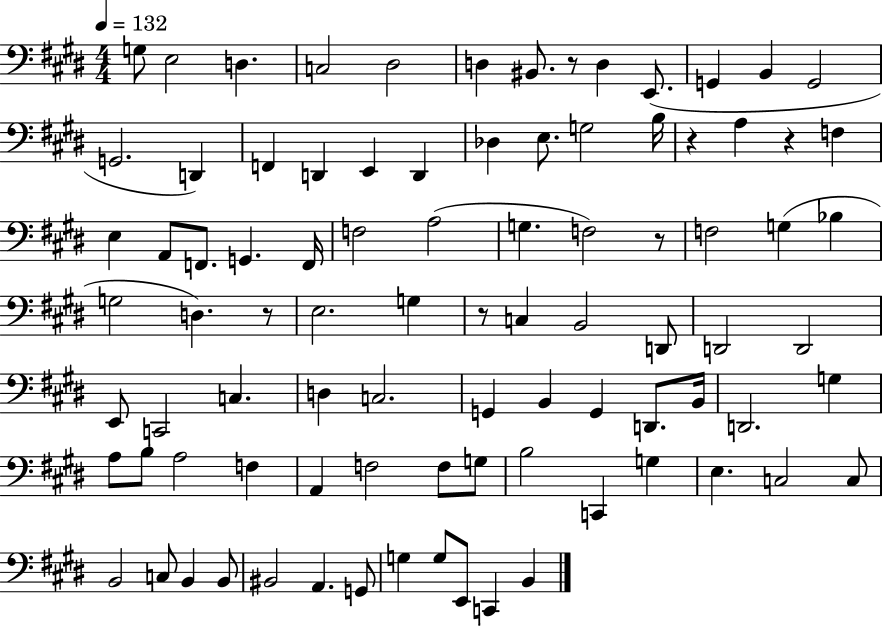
G3/e E3/h D3/q. C3/h D#3/h D3/q B#2/e. R/e D3/q E2/e. G2/q B2/q G2/h G2/h. D2/q F2/q D2/q E2/q D2/q Db3/q E3/e. G3/h B3/s R/q A3/q R/q F3/q E3/q A2/e F2/e. G2/q. F2/s F3/h A3/h G3/q. F3/h R/e F3/h G3/q Bb3/q G3/h D3/q. R/e E3/h. G3/q R/e C3/q B2/h D2/e D2/h D2/h E2/e C2/h C3/q. D3/q C3/h. G2/q B2/q G2/q D2/e. B2/s D2/h. G3/q A3/e B3/e A3/h F3/q A2/q F3/h F3/e G3/e B3/h C2/q G3/q E3/q. C3/h C3/e B2/h C3/e B2/q B2/e B#2/h A2/q. G2/e G3/q G3/e E2/e C2/q B2/q